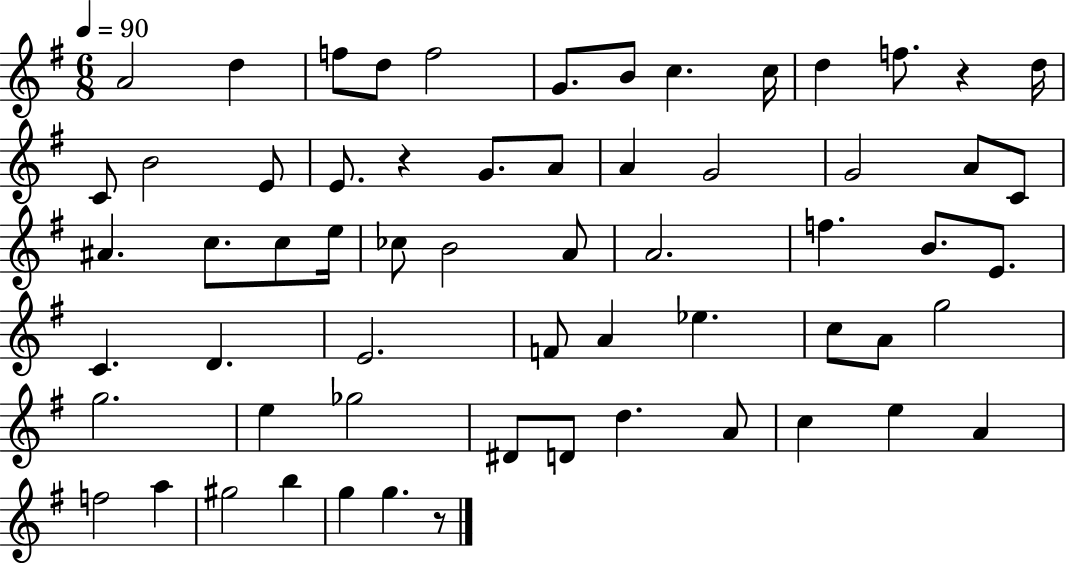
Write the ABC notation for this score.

X:1
T:
M:6/8
L:1/8
Q:1/4=90
K:G
A4 d2 | =f d =f4 | G3/2 B c3 c/2 | d2 =f3/2 z2 d/2 |
C B4 E | E3/2 z2 G3/2 A | A2 G4 | G4 A C |
^A3 c3/2 c e/2 | _c B4 A | A6 | =f3 B3/2 E3/2 |
C3 D3 | E6 | =F A2 _e3 | c A g4 |
g6 | e2 _g4 | ^D =D =d3 A | c2 e2 A2 |
=f4 a2 | ^g4 b2 | g2 g3 z |]